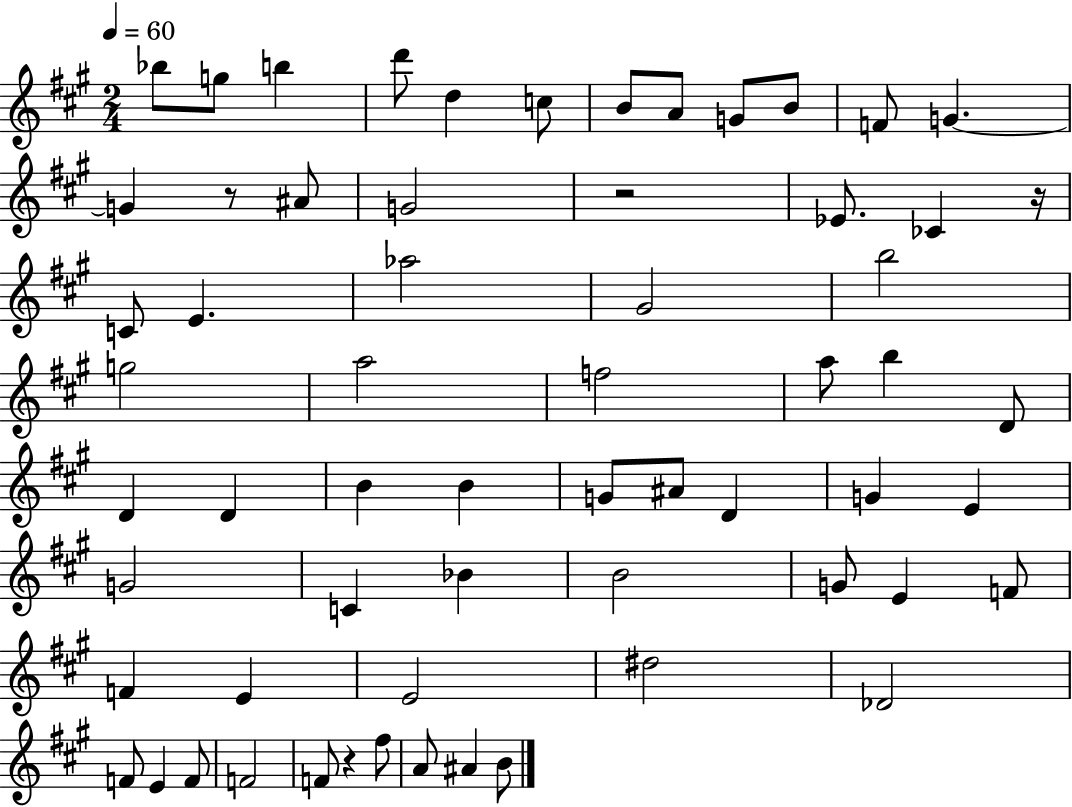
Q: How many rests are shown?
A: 4